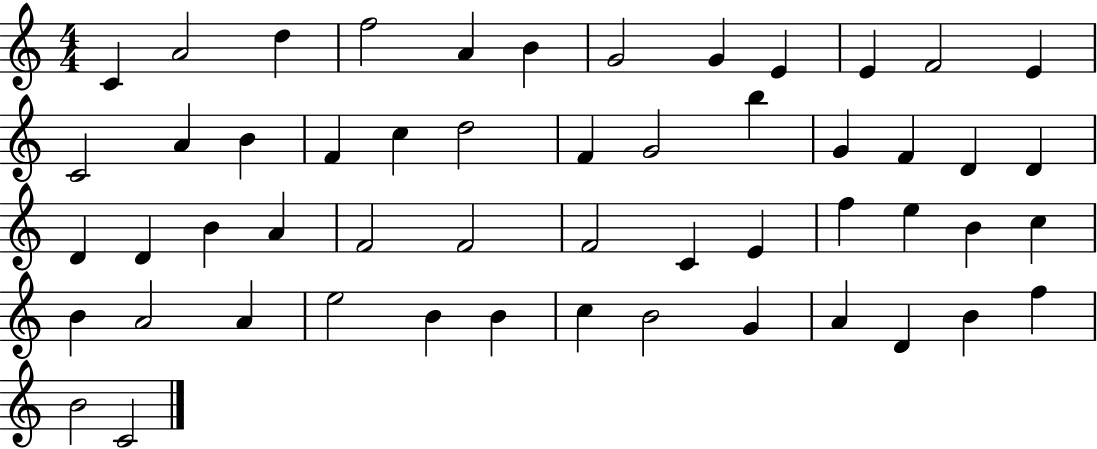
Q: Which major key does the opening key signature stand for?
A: C major